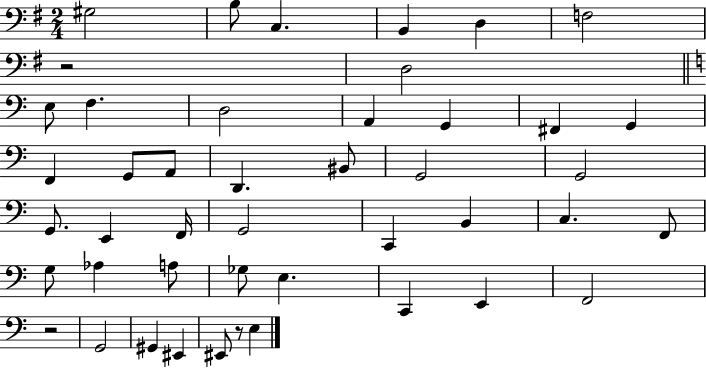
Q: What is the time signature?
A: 2/4